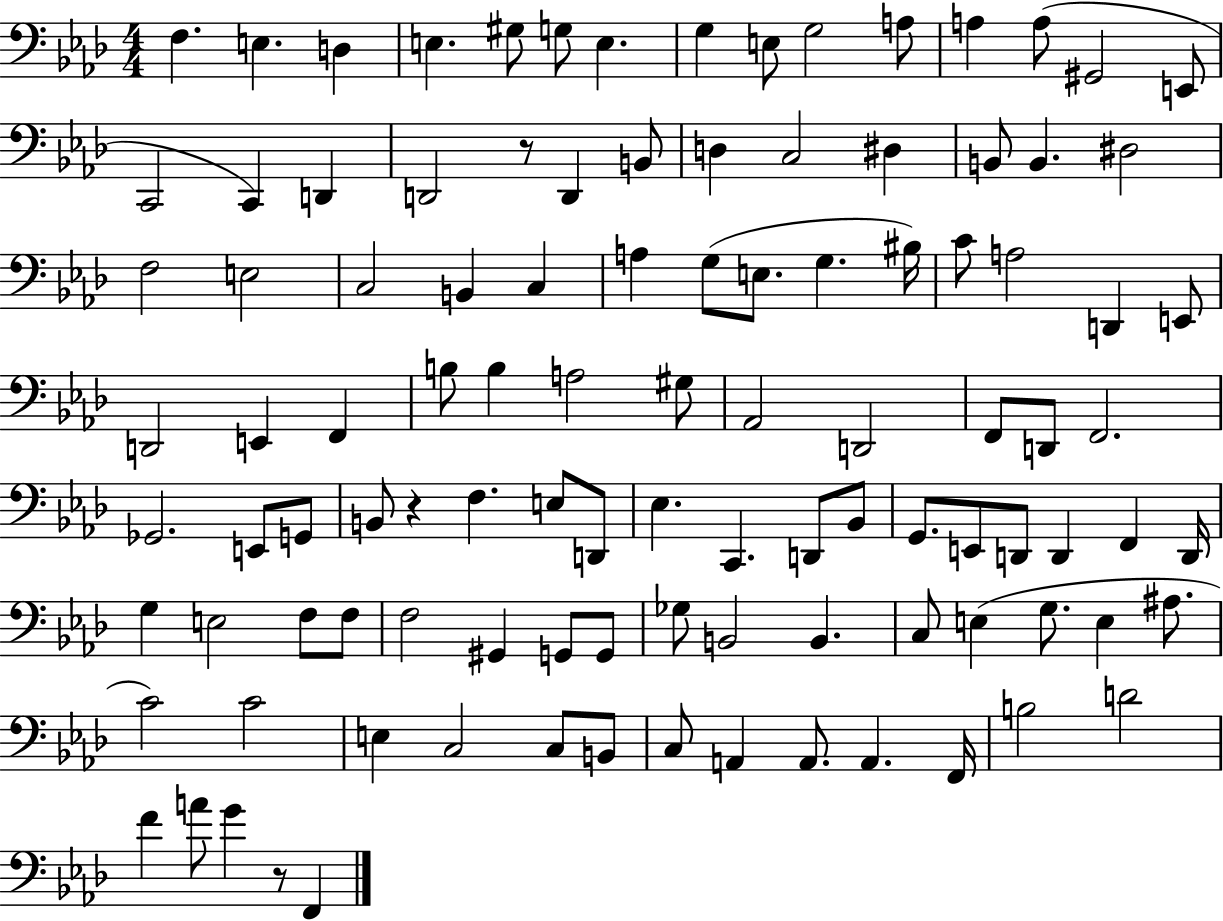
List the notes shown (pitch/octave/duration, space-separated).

F3/q. E3/q. D3/q E3/q. G#3/e G3/e E3/q. G3/q E3/e G3/h A3/e A3/q A3/e G#2/h E2/e C2/h C2/q D2/q D2/h R/e D2/q B2/e D3/q C3/h D#3/q B2/e B2/q. D#3/h F3/h E3/h C3/h B2/q C3/q A3/q G3/e E3/e. G3/q. B#3/s C4/e A3/h D2/q E2/e D2/h E2/q F2/q B3/e B3/q A3/h G#3/e Ab2/h D2/h F2/e D2/e F2/h. Gb2/h. E2/e G2/e B2/e R/q F3/q. E3/e D2/e Eb3/q. C2/q. D2/e Bb2/e G2/e. E2/e D2/e D2/q F2/q D2/s G3/q E3/h F3/e F3/e F3/h G#2/q G2/e G2/e Gb3/e B2/h B2/q. C3/e E3/q G3/e. E3/q A#3/e. C4/h C4/h E3/q C3/h C3/e B2/e C3/e A2/q A2/e. A2/q. F2/s B3/h D4/h F4/q A4/e G4/q R/e F2/q